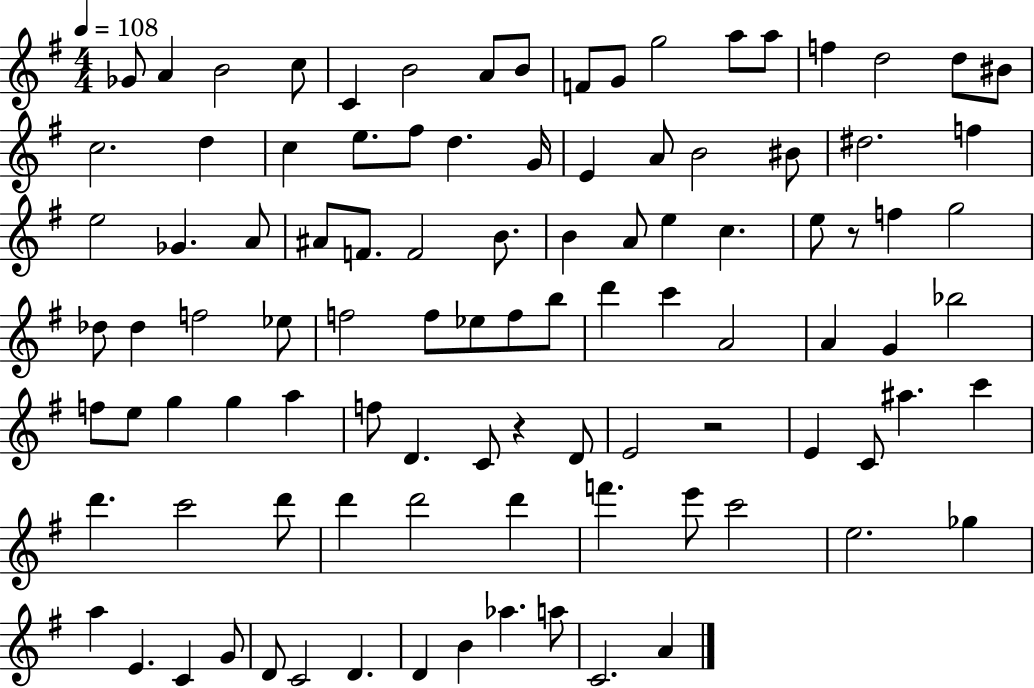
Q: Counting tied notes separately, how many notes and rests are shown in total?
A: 100